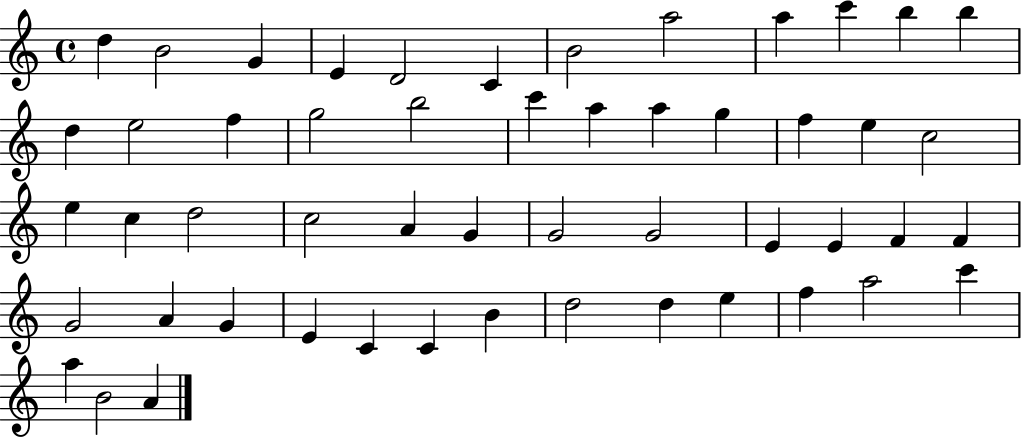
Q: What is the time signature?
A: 4/4